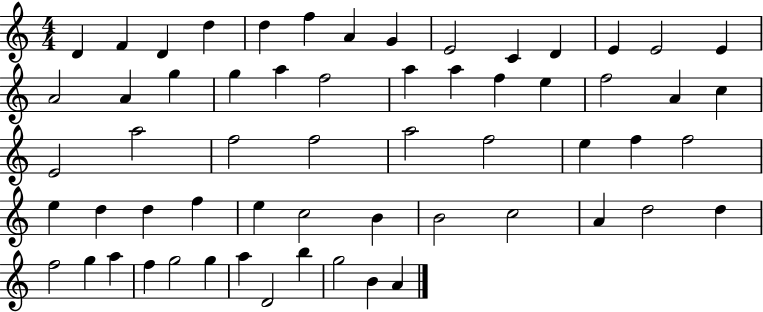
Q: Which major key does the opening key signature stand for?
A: C major